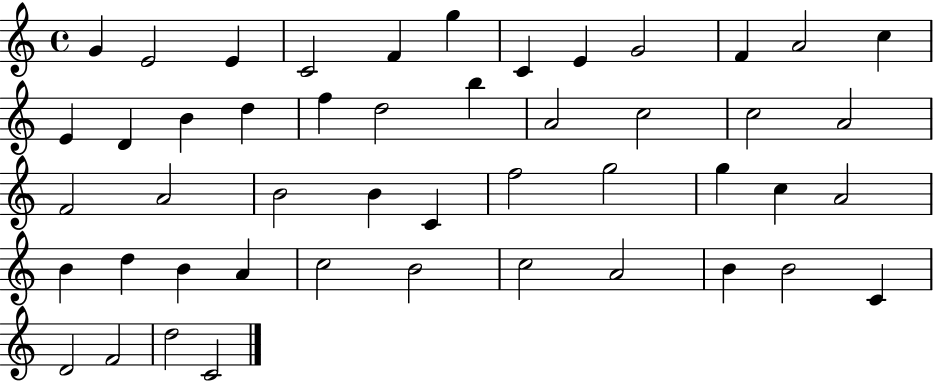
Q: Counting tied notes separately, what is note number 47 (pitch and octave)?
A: D5